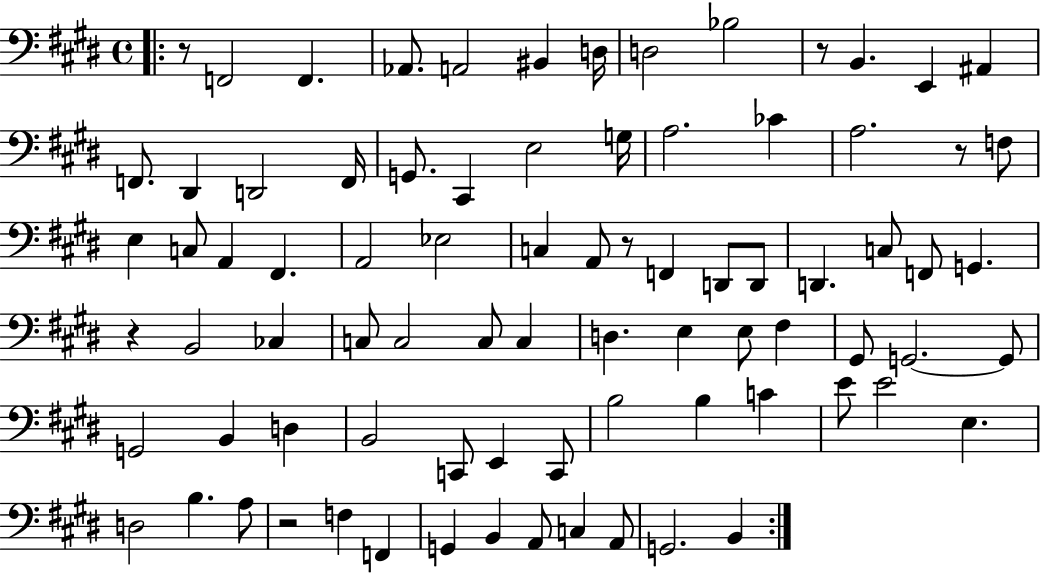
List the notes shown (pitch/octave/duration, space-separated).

R/e F2/h F2/q. Ab2/e. A2/h B#2/q D3/s D3/h Bb3/h R/e B2/q. E2/q A#2/q F2/e. D#2/q D2/h F2/s G2/e. C#2/q E3/h G3/s A3/h. Cb4/q A3/h. R/e F3/e E3/q C3/e A2/q F#2/q. A2/h Eb3/h C3/q A2/e R/e F2/q D2/e D2/e D2/q. C3/e F2/e G2/q. R/q B2/h Cb3/q C3/e C3/h C3/e C3/q D3/q. E3/q E3/e F#3/q G#2/e G2/h. G2/e G2/h B2/q D3/q B2/h C2/e E2/q C2/e B3/h B3/q C4/q E4/e E4/h E3/q. D3/h B3/q. A3/e R/h F3/q F2/q G2/q B2/q A2/e C3/q A2/e G2/h. B2/q